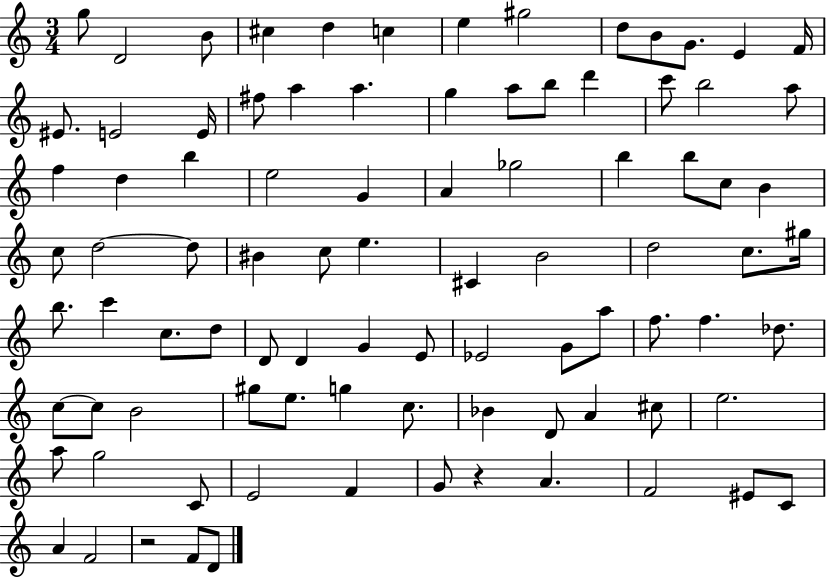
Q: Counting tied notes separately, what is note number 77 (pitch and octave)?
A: C4